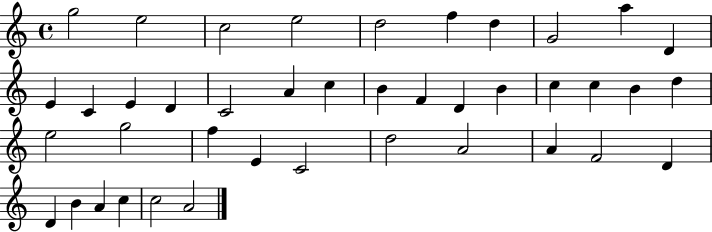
G5/h E5/h C5/h E5/h D5/h F5/q D5/q G4/h A5/q D4/q E4/q C4/q E4/q D4/q C4/h A4/q C5/q B4/q F4/q D4/q B4/q C5/q C5/q B4/q D5/q E5/h G5/h F5/q E4/q C4/h D5/h A4/h A4/q F4/h D4/q D4/q B4/q A4/q C5/q C5/h A4/h